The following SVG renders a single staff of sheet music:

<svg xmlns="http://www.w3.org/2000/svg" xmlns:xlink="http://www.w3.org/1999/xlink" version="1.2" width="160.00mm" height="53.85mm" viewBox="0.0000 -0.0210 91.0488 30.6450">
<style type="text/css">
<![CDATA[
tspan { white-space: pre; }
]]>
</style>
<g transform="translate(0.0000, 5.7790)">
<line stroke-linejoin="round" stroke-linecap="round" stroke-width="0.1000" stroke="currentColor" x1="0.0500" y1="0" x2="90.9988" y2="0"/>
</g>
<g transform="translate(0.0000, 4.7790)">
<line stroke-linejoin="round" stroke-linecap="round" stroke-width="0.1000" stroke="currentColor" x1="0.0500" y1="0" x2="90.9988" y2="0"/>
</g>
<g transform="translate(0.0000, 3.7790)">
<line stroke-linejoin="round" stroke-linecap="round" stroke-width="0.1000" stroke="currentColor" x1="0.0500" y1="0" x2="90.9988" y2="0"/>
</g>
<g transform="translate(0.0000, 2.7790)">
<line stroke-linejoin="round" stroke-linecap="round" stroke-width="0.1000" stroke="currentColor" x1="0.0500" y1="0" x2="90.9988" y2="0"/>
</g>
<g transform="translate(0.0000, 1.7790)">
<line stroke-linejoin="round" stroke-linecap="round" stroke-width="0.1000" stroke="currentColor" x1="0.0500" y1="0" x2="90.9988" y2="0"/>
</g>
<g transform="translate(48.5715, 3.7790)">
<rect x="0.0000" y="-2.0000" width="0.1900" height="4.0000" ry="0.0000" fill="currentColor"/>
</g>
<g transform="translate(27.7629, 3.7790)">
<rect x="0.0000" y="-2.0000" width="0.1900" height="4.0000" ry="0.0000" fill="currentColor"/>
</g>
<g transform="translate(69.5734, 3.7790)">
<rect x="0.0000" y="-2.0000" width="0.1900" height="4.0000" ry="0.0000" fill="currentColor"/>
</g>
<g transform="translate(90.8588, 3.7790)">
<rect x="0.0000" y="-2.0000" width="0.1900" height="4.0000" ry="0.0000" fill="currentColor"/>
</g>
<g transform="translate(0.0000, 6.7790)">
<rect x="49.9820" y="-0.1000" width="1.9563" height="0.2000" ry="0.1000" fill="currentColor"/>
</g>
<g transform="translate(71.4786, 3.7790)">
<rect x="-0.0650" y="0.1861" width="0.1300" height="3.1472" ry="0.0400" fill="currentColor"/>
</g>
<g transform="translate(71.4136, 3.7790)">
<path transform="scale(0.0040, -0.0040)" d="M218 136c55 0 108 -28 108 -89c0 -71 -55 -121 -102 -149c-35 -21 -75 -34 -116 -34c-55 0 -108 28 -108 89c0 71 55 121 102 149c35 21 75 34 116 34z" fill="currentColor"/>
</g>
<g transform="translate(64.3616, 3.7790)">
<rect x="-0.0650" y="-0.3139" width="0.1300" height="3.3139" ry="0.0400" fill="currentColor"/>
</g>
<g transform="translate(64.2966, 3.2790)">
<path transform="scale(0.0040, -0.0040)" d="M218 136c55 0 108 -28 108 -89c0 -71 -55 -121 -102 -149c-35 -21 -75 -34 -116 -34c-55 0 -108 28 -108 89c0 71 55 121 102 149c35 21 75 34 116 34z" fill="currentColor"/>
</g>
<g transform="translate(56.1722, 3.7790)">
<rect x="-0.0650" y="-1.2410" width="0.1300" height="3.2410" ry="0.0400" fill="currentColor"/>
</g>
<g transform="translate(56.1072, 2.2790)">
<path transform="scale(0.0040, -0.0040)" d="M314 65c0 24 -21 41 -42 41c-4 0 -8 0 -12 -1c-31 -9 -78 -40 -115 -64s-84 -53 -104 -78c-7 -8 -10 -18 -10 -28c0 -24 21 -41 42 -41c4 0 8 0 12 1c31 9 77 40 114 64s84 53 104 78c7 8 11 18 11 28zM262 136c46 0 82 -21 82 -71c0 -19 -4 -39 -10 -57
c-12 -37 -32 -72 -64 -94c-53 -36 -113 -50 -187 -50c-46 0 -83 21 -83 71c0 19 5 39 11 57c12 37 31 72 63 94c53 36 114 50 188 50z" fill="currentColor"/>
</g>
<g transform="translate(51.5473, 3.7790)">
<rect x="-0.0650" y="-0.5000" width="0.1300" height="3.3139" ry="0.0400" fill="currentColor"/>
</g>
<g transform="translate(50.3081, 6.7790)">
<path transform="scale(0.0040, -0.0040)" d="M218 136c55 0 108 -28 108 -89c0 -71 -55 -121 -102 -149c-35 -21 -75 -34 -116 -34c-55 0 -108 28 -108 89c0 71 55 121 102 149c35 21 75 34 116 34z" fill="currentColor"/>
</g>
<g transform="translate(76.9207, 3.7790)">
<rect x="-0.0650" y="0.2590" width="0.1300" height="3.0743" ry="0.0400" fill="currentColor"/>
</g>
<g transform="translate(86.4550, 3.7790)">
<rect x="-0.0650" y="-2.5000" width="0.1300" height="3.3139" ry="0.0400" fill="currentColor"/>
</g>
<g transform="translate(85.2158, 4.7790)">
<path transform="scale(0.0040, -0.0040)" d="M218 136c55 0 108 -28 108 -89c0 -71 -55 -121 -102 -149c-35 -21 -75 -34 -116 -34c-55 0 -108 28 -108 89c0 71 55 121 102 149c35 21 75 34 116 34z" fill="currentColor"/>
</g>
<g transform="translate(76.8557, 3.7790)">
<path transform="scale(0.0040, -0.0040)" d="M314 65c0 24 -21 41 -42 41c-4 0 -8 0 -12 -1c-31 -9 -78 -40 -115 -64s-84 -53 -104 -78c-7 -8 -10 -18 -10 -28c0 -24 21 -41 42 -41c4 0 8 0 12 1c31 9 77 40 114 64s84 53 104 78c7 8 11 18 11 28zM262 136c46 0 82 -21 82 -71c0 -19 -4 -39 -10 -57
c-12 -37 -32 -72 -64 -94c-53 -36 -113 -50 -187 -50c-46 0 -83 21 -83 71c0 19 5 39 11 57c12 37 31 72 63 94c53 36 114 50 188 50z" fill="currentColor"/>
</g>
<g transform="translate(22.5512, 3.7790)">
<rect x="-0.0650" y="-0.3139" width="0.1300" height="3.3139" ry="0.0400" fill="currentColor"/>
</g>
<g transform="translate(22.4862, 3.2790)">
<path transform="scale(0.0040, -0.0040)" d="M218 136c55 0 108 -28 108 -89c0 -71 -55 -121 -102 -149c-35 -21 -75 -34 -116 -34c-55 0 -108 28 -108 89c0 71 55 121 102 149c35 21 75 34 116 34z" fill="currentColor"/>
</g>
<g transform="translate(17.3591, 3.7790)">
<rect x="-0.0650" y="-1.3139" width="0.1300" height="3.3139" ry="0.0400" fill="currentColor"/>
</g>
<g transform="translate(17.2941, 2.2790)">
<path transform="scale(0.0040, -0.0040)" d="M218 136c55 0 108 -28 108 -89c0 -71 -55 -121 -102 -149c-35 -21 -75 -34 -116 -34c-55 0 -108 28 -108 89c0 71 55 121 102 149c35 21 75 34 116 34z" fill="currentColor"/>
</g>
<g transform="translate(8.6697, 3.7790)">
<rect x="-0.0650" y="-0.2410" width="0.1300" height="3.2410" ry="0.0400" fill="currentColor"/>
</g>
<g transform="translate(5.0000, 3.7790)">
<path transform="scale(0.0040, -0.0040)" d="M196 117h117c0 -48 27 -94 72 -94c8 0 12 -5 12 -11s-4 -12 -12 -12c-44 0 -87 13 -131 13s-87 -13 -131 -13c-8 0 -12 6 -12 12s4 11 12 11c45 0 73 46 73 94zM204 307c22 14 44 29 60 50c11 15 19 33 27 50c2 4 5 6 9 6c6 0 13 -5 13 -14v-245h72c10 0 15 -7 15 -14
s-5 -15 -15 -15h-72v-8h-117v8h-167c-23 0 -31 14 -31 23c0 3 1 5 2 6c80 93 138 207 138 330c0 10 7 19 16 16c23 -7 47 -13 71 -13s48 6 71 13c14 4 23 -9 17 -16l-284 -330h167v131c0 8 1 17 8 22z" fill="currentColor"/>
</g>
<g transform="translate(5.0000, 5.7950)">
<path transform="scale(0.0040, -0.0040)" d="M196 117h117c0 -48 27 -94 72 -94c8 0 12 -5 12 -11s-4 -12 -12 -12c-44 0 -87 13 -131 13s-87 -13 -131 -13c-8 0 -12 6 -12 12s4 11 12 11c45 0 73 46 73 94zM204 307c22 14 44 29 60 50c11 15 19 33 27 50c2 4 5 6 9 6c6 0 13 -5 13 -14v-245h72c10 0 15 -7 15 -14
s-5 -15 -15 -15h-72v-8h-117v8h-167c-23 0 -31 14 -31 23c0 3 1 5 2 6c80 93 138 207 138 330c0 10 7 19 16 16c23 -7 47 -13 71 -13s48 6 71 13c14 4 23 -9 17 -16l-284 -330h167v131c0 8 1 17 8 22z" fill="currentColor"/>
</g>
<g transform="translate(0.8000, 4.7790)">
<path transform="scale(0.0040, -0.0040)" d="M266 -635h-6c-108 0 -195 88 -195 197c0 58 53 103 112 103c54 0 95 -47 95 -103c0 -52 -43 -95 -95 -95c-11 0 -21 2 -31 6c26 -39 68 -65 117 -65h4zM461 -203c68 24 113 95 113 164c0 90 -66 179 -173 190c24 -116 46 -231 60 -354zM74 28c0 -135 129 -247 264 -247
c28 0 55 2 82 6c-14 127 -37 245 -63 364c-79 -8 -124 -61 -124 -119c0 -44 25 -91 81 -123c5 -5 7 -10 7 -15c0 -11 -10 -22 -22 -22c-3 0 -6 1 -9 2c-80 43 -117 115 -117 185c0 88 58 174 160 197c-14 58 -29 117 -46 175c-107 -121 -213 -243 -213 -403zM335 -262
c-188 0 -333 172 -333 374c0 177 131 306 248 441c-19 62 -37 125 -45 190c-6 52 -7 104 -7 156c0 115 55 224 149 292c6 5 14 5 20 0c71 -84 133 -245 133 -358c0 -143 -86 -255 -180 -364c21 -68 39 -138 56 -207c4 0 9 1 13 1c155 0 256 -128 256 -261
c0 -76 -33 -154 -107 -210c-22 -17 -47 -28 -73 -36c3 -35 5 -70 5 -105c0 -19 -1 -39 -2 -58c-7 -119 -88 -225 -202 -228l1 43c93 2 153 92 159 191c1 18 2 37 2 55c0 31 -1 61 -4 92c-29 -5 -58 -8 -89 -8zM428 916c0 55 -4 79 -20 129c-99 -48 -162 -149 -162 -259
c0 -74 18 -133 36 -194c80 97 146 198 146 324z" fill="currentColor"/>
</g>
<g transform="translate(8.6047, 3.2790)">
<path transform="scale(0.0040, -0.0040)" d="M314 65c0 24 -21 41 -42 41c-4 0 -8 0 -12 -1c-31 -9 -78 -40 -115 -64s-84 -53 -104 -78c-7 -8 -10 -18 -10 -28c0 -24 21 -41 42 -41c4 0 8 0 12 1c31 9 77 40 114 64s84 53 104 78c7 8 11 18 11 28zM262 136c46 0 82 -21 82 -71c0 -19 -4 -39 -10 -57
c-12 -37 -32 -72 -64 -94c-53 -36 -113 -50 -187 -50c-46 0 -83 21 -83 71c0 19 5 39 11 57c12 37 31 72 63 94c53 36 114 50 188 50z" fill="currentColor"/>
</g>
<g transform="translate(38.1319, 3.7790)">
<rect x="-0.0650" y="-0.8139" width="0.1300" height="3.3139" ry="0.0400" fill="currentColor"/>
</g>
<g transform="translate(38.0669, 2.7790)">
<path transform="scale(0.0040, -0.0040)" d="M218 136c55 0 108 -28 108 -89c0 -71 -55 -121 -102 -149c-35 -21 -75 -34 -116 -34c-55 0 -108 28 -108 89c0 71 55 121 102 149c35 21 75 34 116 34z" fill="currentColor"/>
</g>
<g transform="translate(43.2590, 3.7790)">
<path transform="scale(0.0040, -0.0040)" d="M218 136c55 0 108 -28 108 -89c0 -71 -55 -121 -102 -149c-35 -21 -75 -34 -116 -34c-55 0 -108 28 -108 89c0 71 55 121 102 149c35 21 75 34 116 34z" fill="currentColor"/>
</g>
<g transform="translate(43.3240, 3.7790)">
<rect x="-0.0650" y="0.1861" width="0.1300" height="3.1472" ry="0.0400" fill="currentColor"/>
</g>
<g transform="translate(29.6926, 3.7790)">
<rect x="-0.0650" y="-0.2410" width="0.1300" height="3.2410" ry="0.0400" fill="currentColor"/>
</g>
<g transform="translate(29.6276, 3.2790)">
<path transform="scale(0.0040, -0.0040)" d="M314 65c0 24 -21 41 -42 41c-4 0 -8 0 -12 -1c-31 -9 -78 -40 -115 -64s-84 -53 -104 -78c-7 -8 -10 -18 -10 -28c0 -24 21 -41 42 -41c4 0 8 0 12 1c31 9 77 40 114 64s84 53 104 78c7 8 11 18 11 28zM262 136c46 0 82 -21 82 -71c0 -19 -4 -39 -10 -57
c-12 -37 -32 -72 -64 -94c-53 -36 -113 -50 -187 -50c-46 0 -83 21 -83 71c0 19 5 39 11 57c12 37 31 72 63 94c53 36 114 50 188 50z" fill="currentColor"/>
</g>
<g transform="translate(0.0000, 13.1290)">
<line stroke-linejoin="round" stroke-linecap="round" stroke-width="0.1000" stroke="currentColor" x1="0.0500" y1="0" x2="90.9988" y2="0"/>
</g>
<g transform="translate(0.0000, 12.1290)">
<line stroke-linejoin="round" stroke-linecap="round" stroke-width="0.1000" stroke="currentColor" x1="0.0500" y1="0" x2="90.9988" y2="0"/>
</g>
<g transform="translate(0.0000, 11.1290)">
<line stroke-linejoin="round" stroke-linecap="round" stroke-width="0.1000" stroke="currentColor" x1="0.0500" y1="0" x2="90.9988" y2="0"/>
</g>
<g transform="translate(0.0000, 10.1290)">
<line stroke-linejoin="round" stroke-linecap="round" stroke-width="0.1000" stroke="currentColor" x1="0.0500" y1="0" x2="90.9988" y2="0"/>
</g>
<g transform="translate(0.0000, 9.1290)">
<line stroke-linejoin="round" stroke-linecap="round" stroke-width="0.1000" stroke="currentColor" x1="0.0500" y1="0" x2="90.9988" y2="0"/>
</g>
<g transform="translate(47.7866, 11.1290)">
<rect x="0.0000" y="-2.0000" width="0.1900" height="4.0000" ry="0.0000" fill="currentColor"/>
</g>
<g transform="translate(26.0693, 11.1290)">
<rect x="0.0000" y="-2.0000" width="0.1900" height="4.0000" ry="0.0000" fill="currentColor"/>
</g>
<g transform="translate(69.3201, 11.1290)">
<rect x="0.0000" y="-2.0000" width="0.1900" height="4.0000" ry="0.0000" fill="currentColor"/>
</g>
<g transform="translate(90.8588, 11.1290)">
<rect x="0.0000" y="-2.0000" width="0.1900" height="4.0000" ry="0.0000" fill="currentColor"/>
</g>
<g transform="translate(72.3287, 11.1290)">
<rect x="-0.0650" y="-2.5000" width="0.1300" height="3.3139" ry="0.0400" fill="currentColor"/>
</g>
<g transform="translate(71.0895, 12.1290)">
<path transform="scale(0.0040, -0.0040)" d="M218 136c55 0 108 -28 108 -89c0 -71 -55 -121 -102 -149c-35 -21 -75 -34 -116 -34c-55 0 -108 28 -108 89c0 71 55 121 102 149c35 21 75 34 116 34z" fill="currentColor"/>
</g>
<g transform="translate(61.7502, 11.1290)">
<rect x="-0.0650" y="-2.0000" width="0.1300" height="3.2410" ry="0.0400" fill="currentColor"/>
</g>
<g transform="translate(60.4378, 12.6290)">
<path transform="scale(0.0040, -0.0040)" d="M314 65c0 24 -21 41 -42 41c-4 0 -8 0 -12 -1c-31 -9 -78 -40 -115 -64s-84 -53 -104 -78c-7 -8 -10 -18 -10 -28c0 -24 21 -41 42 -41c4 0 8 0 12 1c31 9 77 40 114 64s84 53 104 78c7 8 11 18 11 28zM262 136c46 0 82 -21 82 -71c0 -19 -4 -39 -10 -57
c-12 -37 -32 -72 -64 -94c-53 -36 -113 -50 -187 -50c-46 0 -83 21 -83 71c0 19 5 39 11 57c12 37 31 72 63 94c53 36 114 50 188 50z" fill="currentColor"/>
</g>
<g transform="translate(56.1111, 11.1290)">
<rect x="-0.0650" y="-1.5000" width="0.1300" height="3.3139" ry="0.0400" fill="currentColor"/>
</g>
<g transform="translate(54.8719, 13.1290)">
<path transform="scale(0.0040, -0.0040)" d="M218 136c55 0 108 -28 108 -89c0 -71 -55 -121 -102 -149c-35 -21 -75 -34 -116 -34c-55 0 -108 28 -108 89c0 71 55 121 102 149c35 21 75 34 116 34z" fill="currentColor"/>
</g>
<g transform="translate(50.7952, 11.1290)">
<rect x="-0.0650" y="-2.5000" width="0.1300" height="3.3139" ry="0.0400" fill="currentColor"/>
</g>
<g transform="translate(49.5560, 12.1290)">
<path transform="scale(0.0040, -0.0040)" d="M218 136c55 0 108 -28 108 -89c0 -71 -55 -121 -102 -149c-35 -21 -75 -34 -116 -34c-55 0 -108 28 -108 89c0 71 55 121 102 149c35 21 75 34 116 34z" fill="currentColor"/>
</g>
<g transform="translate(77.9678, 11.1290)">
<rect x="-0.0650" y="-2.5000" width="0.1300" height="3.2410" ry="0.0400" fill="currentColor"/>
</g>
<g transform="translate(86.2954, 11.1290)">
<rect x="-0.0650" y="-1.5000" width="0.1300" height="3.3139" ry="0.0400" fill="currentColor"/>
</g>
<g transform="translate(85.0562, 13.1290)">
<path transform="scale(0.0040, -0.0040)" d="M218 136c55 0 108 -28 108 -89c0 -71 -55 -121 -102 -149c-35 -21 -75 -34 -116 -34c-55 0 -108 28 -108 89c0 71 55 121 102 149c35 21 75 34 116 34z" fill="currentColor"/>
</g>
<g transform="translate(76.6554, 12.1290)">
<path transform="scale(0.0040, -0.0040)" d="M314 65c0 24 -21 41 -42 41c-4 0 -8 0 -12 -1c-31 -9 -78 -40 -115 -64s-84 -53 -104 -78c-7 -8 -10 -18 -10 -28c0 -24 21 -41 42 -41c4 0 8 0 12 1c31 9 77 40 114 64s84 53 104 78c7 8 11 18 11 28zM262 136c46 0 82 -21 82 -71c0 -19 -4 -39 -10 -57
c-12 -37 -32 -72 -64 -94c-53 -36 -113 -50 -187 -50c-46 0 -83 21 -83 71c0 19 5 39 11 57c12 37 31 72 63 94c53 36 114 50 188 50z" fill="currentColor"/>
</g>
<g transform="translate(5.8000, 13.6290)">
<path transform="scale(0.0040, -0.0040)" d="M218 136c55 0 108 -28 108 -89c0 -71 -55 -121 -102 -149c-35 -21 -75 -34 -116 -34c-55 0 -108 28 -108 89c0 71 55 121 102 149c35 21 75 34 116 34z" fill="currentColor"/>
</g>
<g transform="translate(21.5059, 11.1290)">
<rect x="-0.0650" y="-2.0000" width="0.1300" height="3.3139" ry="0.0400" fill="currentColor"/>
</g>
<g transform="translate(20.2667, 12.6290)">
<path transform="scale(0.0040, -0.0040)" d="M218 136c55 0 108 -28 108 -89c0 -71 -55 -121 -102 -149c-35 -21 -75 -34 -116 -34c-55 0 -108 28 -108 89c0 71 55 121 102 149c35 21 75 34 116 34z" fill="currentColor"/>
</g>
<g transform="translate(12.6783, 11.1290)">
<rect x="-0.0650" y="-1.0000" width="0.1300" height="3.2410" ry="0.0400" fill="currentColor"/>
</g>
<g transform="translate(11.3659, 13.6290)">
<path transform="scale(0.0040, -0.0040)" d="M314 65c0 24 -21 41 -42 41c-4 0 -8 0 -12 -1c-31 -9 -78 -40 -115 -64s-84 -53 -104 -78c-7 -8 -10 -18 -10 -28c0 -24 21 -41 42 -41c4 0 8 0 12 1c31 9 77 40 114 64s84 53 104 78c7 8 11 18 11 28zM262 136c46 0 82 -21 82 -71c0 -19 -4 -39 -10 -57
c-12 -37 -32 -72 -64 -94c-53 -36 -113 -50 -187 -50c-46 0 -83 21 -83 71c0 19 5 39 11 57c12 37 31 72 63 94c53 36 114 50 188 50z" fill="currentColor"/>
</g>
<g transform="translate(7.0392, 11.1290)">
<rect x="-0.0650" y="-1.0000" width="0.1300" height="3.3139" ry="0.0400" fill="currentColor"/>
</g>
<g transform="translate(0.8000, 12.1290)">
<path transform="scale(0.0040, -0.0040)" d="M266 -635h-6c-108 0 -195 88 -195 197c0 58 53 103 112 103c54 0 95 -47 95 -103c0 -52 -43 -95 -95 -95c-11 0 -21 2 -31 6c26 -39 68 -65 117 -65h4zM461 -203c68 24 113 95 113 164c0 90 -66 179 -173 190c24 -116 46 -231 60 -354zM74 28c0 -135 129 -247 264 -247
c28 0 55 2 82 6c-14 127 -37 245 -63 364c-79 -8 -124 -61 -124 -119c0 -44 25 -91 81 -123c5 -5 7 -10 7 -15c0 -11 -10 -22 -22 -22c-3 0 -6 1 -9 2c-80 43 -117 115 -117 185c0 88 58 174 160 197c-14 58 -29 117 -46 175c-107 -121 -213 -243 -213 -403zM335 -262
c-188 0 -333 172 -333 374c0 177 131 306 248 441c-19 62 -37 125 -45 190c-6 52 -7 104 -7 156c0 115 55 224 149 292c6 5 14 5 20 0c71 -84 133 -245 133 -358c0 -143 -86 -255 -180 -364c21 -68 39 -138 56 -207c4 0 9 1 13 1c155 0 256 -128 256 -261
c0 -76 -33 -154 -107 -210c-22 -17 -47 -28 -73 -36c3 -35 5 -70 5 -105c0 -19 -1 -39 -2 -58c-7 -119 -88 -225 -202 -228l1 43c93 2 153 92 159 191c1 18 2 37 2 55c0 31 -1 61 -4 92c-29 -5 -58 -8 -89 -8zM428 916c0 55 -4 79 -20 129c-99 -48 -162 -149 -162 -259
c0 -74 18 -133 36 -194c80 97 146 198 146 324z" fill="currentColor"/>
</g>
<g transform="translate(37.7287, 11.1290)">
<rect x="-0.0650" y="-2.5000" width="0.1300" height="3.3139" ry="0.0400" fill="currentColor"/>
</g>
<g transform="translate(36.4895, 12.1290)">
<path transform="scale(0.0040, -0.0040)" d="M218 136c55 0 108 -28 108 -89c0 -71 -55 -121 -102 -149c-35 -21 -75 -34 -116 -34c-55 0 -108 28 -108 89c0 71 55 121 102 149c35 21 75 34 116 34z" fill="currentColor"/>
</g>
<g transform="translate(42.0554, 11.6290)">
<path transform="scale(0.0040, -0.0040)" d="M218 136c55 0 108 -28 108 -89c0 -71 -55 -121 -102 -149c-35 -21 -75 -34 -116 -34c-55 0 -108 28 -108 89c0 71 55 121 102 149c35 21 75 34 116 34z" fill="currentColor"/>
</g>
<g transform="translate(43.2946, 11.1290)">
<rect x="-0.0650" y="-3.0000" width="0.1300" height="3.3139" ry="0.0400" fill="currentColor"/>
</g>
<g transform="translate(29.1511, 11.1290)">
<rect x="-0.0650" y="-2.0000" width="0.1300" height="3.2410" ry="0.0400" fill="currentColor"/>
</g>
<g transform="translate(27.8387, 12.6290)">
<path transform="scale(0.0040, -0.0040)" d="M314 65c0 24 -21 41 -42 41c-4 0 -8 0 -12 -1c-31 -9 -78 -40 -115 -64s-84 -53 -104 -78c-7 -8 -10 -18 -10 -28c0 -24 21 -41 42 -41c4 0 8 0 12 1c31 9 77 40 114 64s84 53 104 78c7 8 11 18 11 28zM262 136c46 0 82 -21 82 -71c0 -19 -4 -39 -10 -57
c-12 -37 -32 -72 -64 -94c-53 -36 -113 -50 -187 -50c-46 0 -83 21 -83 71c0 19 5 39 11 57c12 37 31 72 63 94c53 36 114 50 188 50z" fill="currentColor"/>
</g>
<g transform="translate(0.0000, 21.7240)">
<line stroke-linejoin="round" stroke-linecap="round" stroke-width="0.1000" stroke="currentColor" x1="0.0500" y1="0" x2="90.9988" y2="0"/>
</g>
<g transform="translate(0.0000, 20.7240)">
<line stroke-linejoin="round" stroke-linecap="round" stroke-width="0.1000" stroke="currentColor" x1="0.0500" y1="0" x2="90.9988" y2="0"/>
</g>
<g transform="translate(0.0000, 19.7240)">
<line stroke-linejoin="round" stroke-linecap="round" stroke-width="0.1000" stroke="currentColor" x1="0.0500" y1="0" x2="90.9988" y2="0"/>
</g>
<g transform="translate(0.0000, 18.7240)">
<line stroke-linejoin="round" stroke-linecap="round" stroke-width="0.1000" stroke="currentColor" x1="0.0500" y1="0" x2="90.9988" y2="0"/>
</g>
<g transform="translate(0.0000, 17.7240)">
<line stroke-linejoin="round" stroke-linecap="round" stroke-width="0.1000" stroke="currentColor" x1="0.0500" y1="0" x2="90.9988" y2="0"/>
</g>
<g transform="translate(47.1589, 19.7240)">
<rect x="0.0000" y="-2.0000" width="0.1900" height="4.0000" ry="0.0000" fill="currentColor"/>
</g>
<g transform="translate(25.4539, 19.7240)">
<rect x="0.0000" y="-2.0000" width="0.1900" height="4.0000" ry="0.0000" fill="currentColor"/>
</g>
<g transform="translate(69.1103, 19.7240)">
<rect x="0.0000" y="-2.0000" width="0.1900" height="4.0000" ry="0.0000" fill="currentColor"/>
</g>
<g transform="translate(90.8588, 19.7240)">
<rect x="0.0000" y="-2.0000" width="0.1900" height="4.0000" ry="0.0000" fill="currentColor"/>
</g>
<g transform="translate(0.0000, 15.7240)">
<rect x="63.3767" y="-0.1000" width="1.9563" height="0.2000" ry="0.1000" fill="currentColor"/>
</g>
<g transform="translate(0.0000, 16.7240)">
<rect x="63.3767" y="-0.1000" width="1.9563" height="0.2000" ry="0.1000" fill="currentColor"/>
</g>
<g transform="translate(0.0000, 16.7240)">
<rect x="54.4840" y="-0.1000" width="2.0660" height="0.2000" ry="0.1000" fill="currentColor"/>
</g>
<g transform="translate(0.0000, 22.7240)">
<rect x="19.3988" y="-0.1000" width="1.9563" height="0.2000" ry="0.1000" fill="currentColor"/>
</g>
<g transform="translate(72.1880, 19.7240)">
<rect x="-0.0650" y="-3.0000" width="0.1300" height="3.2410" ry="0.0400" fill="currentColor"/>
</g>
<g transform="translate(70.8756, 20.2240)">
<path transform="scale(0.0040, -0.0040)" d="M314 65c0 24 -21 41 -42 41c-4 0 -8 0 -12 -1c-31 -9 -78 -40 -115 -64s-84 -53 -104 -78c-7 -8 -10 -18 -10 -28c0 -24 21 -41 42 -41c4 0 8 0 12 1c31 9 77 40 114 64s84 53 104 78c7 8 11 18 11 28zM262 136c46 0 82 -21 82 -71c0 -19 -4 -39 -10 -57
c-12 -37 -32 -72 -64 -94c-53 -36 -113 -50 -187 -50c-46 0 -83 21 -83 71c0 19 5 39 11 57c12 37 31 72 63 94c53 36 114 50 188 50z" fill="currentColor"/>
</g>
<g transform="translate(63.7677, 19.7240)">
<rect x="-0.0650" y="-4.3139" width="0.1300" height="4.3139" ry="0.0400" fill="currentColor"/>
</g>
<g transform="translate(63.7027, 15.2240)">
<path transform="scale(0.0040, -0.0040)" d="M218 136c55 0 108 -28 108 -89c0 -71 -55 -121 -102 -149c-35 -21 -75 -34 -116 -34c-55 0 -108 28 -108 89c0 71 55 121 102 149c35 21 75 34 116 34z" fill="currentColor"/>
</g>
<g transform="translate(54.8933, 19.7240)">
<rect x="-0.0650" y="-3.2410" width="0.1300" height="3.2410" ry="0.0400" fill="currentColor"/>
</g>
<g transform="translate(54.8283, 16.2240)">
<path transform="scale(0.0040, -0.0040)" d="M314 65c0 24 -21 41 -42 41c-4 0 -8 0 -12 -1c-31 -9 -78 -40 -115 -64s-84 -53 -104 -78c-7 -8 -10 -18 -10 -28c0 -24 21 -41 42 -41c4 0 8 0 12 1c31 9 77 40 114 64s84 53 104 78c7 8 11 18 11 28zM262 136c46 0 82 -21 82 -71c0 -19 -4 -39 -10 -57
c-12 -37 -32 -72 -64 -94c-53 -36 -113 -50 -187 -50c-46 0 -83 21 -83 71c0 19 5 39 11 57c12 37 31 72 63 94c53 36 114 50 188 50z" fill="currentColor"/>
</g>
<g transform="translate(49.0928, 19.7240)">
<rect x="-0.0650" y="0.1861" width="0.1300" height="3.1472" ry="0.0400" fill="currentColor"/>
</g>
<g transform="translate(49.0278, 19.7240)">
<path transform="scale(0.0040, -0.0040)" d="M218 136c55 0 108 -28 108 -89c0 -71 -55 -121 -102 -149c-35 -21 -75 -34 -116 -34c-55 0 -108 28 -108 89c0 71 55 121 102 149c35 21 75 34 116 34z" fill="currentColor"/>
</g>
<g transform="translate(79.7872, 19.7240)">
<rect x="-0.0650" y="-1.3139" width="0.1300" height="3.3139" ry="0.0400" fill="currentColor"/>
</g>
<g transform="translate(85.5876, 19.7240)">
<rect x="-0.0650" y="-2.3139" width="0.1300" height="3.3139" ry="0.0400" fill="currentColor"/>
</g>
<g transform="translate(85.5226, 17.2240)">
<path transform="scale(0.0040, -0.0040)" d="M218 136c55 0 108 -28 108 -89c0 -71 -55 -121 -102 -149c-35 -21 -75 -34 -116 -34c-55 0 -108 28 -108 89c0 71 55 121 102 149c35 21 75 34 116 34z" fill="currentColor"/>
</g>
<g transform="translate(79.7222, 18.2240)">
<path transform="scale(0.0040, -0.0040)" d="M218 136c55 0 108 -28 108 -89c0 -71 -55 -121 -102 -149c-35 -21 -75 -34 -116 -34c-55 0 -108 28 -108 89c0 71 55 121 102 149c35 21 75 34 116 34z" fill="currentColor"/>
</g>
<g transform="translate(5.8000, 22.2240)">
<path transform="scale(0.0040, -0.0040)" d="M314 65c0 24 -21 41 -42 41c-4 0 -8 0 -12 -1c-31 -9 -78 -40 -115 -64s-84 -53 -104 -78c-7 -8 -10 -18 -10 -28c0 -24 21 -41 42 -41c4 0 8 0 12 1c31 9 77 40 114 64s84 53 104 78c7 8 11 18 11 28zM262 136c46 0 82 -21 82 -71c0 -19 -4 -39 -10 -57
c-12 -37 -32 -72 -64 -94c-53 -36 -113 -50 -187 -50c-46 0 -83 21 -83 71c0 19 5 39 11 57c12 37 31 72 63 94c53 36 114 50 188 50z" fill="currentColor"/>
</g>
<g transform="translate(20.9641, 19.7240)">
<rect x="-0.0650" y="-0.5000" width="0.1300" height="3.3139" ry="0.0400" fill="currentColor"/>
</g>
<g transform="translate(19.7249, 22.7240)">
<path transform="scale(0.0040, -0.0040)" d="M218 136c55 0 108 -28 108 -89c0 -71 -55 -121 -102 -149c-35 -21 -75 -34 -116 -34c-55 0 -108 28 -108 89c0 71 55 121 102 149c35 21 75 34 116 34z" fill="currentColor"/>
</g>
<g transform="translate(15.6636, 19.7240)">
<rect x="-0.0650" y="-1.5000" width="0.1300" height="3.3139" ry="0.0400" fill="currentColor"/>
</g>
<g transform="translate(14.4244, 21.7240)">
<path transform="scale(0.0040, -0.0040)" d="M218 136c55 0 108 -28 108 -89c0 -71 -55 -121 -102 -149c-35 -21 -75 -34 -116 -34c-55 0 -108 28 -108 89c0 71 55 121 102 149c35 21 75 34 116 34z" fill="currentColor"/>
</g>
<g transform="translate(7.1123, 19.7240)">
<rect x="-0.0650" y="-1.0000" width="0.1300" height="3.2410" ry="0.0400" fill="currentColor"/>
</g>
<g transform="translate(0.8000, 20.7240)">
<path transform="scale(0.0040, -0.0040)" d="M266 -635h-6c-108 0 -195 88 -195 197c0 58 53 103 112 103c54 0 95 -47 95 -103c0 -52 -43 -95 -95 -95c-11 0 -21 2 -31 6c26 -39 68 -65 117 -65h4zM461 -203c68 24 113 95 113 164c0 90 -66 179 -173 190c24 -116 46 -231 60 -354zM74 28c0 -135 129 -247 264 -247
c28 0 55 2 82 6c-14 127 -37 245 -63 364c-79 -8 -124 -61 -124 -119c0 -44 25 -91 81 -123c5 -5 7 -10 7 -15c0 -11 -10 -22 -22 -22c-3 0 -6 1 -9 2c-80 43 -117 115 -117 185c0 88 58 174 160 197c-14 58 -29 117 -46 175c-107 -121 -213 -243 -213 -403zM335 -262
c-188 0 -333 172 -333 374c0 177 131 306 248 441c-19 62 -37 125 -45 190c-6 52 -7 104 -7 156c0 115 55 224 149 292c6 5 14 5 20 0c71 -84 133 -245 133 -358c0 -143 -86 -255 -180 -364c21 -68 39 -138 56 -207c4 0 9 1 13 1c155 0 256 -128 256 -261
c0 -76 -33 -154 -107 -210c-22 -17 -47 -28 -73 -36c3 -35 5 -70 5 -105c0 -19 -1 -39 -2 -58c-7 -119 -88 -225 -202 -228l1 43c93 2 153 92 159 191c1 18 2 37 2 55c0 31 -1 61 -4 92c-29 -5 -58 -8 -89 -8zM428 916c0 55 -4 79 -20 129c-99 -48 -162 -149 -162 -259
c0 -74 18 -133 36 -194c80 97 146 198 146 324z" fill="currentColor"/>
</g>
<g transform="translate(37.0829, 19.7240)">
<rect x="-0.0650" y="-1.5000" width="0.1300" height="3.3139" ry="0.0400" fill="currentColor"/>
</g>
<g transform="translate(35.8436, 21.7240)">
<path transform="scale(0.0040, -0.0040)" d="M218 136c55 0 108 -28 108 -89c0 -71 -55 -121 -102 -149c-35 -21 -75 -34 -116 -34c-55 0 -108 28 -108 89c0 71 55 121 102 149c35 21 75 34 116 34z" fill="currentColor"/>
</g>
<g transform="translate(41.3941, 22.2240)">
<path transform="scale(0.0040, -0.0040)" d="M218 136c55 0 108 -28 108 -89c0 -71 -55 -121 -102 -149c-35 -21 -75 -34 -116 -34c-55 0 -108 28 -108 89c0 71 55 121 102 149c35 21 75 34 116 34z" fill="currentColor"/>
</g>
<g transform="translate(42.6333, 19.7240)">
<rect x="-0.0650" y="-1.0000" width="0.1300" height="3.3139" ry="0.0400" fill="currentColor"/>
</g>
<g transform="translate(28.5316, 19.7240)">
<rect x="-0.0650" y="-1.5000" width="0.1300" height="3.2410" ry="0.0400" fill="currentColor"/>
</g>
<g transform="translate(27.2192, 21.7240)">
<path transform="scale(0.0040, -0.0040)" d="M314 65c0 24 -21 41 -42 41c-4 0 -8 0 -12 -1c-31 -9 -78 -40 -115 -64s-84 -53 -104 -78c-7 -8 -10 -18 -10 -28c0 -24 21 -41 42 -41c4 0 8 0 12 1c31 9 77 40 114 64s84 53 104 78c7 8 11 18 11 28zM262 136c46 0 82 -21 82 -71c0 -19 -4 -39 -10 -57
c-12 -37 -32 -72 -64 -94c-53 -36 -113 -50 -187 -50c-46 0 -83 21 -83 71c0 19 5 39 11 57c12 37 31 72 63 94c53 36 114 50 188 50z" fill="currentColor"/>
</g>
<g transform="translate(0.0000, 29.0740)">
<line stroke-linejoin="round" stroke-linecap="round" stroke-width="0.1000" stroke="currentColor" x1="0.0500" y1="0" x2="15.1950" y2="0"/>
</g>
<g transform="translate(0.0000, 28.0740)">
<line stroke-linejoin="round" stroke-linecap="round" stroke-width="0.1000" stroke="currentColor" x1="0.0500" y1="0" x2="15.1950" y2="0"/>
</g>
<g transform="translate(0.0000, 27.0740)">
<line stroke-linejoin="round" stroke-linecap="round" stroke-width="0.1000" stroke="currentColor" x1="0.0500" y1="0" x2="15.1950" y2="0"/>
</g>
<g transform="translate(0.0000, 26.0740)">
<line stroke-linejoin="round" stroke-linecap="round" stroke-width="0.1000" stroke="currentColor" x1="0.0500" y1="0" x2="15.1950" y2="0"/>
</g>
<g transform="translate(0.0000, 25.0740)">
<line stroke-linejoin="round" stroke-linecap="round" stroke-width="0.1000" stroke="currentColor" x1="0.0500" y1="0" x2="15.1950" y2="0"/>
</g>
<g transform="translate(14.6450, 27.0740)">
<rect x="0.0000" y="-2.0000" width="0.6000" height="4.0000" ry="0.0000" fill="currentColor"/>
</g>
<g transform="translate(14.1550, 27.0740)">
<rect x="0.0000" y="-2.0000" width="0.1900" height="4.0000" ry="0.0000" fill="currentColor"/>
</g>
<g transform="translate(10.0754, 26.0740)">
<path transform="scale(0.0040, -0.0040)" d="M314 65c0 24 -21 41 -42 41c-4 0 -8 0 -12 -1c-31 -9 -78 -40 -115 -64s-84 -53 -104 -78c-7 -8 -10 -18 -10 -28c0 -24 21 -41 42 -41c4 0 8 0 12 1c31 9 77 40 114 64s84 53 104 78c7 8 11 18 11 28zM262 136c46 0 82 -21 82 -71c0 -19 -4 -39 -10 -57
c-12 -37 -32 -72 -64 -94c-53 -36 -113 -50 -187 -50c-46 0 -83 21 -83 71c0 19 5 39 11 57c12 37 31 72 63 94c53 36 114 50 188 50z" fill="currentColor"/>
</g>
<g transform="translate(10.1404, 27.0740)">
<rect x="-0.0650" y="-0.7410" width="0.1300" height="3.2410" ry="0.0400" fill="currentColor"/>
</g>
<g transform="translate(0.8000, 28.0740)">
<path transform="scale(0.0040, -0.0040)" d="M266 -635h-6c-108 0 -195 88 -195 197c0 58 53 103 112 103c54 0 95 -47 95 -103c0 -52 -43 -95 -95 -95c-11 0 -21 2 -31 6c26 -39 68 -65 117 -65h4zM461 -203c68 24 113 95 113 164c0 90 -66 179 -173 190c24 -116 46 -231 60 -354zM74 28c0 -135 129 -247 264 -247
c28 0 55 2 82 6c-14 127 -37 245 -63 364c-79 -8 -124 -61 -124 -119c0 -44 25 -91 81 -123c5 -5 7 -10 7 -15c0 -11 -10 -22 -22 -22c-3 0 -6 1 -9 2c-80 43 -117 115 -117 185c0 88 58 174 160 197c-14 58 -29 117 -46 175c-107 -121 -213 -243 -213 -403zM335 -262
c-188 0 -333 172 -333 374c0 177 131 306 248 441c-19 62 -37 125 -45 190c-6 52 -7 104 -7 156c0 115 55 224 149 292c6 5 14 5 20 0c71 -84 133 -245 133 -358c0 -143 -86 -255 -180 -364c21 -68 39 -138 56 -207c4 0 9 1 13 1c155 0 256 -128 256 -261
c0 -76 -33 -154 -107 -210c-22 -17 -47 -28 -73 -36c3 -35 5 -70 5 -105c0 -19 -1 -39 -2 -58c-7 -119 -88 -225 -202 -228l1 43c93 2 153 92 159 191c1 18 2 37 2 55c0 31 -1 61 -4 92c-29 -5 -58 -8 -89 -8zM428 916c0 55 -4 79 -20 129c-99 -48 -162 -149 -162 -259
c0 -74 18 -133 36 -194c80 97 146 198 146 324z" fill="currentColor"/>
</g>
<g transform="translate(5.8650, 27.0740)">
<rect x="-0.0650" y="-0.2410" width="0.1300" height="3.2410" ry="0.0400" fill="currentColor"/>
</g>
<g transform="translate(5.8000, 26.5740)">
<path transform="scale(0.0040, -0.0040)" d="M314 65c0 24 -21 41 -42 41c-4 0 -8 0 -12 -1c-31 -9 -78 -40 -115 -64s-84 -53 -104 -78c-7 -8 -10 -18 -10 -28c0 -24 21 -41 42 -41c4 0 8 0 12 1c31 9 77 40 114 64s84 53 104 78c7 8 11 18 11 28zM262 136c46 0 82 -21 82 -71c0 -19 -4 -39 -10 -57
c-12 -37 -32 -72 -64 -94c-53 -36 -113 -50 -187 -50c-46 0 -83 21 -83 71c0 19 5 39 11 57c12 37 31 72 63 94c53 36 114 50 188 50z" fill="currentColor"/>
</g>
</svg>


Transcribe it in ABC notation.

X:1
T:
M:4/4
L:1/8
K:C
c4 e2 c2 | c4 d2 B2 | C2 e4 c2 | B2 B4 G2 |
D2 D4 F2 | F4 G2 A2 | G2 E2 F4 | G2 G4 E2 |
D4 E2 C2 | E4 E2 D2 | B2 b4 d'2 | A4 e2 g2 |
c4 d4 |]